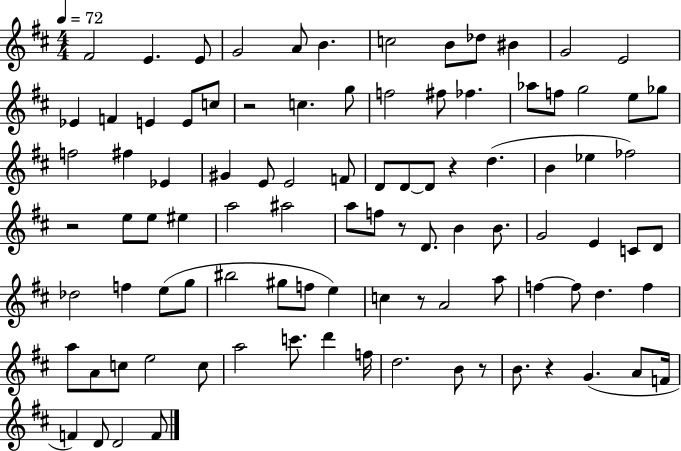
F#4/h E4/q. E4/e G4/h A4/e B4/q. C5/h B4/e Db5/e B#4/q G4/h E4/h Eb4/q F4/q E4/q E4/e C5/e R/h C5/q. G5/e F5/h F#5/e Fb5/q. Ab5/e F5/e G5/h E5/e Gb5/e F5/h F#5/q Eb4/q G#4/q E4/e E4/h F4/e D4/e D4/e D4/e R/q D5/q. B4/q Eb5/q Fb5/h R/h E5/e E5/e E#5/q A5/h A#5/h A5/e F5/e R/e D4/e. B4/q B4/e. G4/h E4/q C4/e D4/e Db5/h F5/q E5/e G5/e B#5/h G#5/e F5/e E5/q C5/q R/e A4/h A5/e F5/q F5/e D5/q. F5/q A5/e A4/e C5/e E5/h C5/e A5/h C6/e. D6/q F5/s D5/h. B4/e R/e B4/e. R/q G4/q. A4/e F4/s F4/q D4/e D4/h F4/e